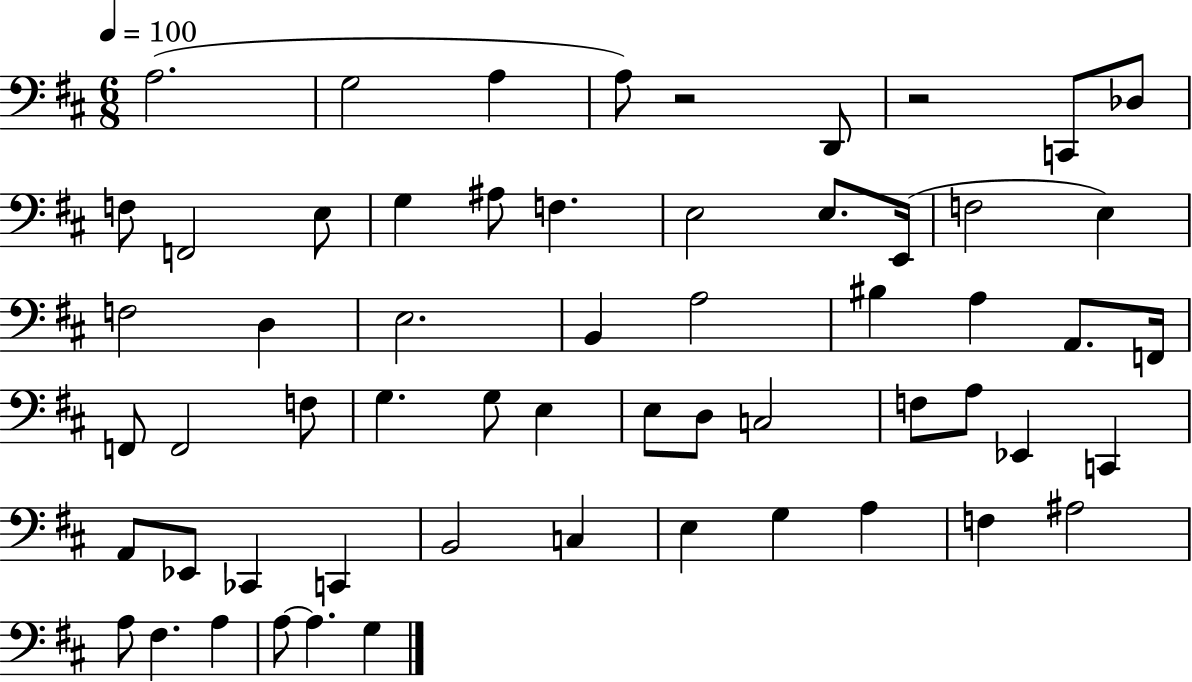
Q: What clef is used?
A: bass